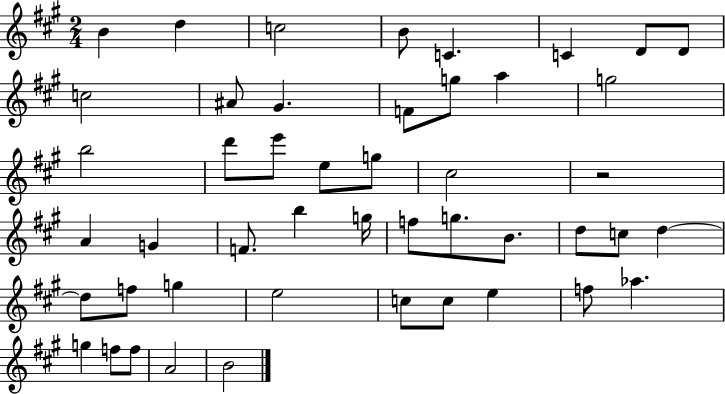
X:1
T:
M:2/4
L:1/8
K:A
B2 d2 | =c4 | B =C3 | =C2 D D |
=c4 | ^A G3 | =F =g a2 | =g4 |
b4 | d' e' e =g | c4 | z4 |
A2 =G2 | =F3/2 b2 =g/2 | =f =g3/2 B3/2 | d =c d2- |
d =f =g2 | e4 | =c =c e2 | =f _a3 |
=g2 =f =f | A4 | B4 |]